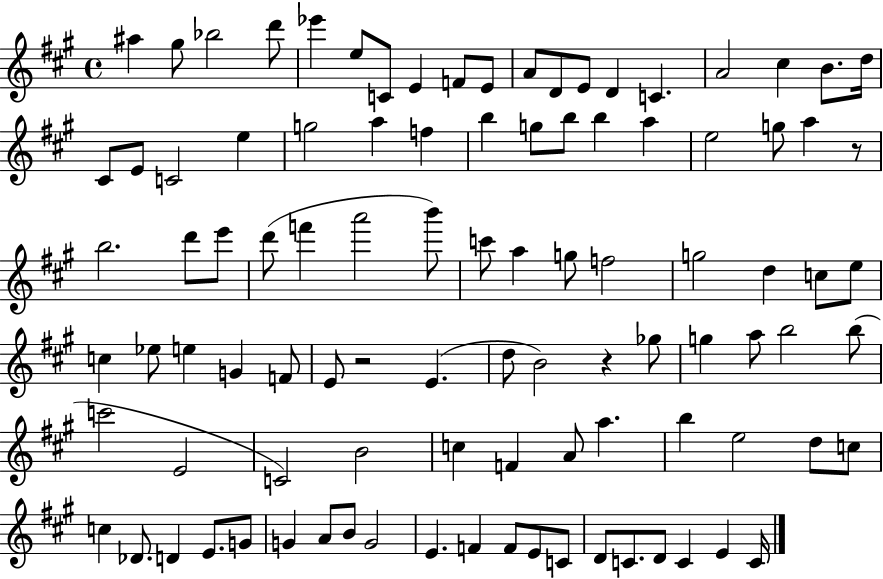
A#5/q G#5/e Bb5/h D6/e Eb6/q E5/e C4/e E4/q F4/e E4/e A4/e D4/e E4/e D4/q C4/q. A4/h C#5/q B4/e. D5/s C#4/e E4/e C4/h E5/q G5/h A5/q F5/q B5/q G5/e B5/e B5/q A5/q E5/h G5/e A5/q R/e B5/h. D6/e E6/e D6/e F6/q A6/h B6/e C6/e A5/q G5/e F5/h G5/h D5/q C5/e E5/e C5/q Eb5/e E5/q G4/q F4/e E4/e R/h E4/q. D5/e B4/h R/q Gb5/e G5/q A5/e B5/h B5/e C6/h E4/h C4/h B4/h C5/q F4/q A4/e A5/q. B5/q E5/h D5/e C5/e C5/q Db4/e. D4/q E4/e. G4/e G4/q A4/e B4/e G4/h E4/q. F4/q F4/e E4/e C4/e D4/e C4/e. D4/e C4/q E4/q C4/s